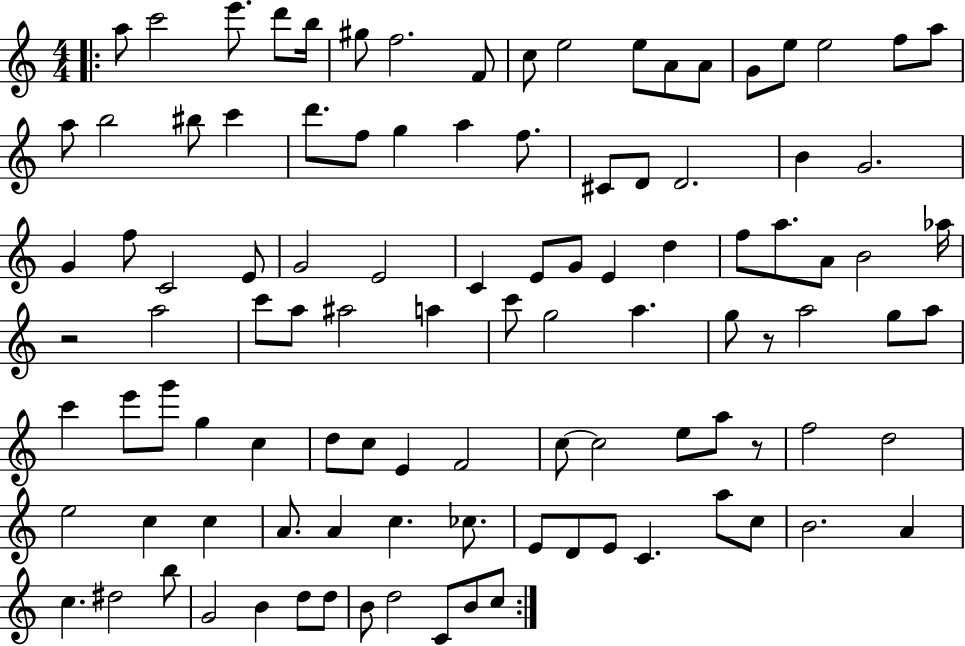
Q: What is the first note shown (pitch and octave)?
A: A5